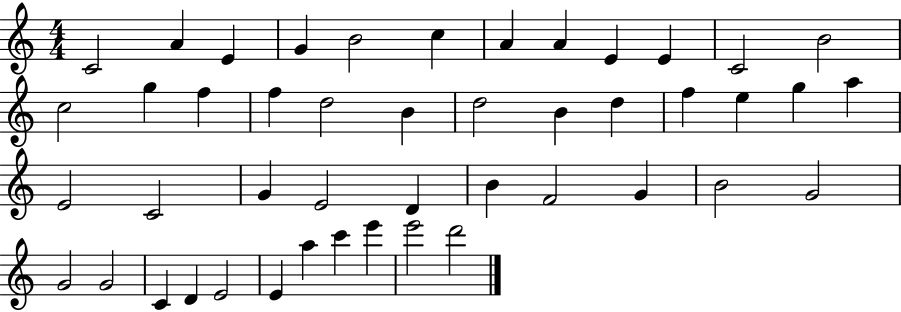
X:1
T:
M:4/4
L:1/8
K:C
C4 A2 E2 | G2 B4 c2 | A2 A2 E2 E2 | C4 B4 |
c4 g2 f2 | f2 d4 B2 | d4 B2 d2 | f2 e2 g2 a2 |
E4 C4 | G2 E4 D2 | B2 F4 G2 | B4 G4 |
G4 G4 | C2 D2 E4 | E2 a2 c'2 e'2 | e'4 d'4 |]